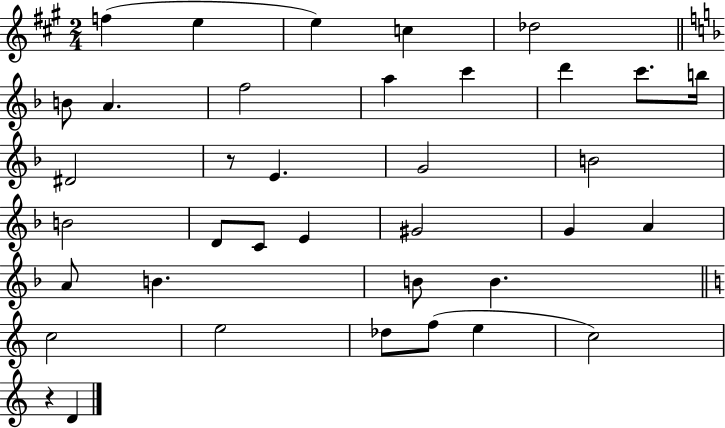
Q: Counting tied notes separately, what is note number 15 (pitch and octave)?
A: E4